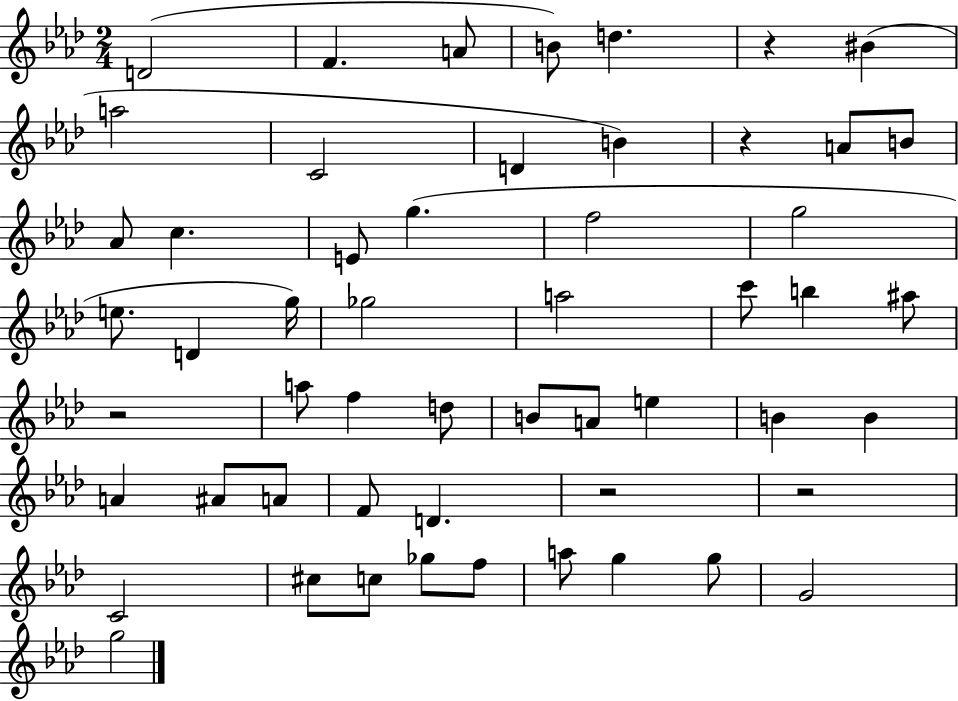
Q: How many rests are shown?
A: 5